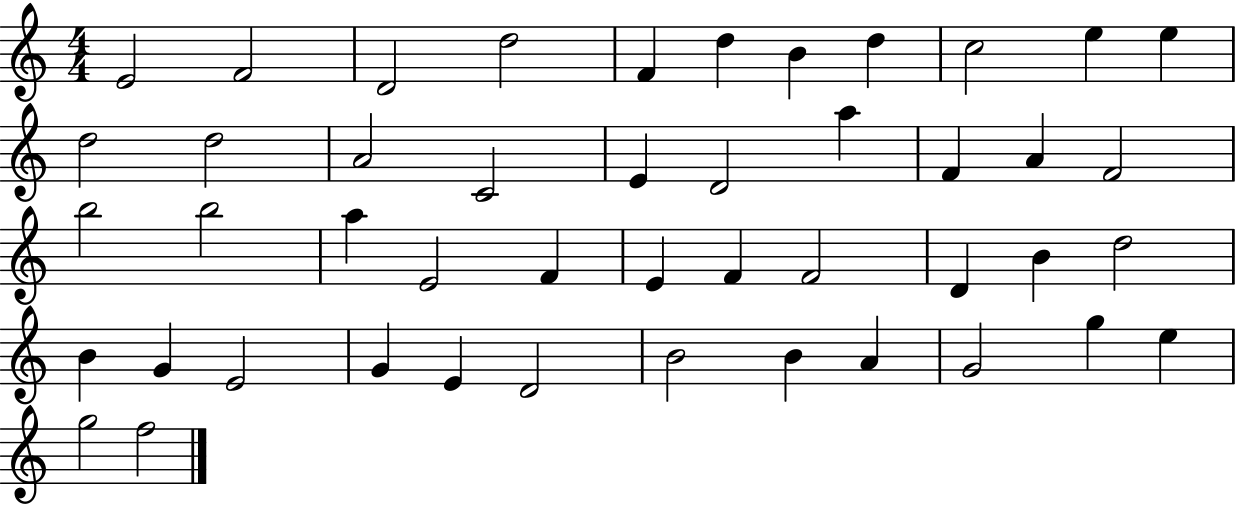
{
  \clef treble
  \numericTimeSignature
  \time 4/4
  \key c \major
  e'2 f'2 | d'2 d''2 | f'4 d''4 b'4 d''4 | c''2 e''4 e''4 | \break d''2 d''2 | a'2 c'2 | e'4 d'2 a''4 | f'4 a'4 f'2 | \break b''2 b''2 | a''4 e'2 f'4 | e'4 f'4 f'2 | d'4 b'4 d''2 | \break b'4 g'4 e'2 | g'4 e'4 d'2 | b'2 b'4 a'4 | g'2 g''4 e''4 | \break g''2 f''2 | \bar "|."
}